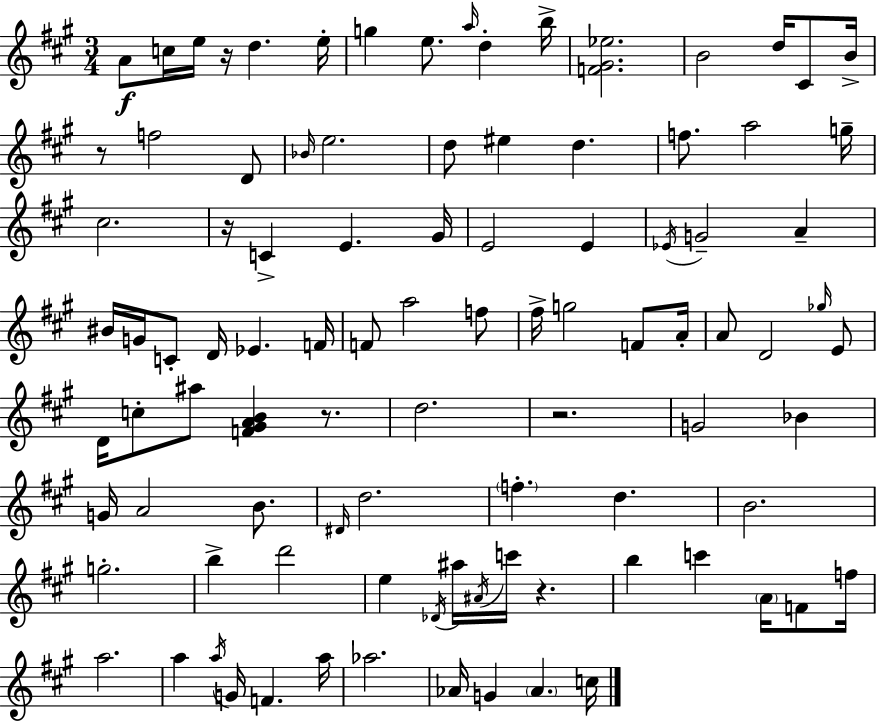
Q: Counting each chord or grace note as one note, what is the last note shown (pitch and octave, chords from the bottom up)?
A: C5